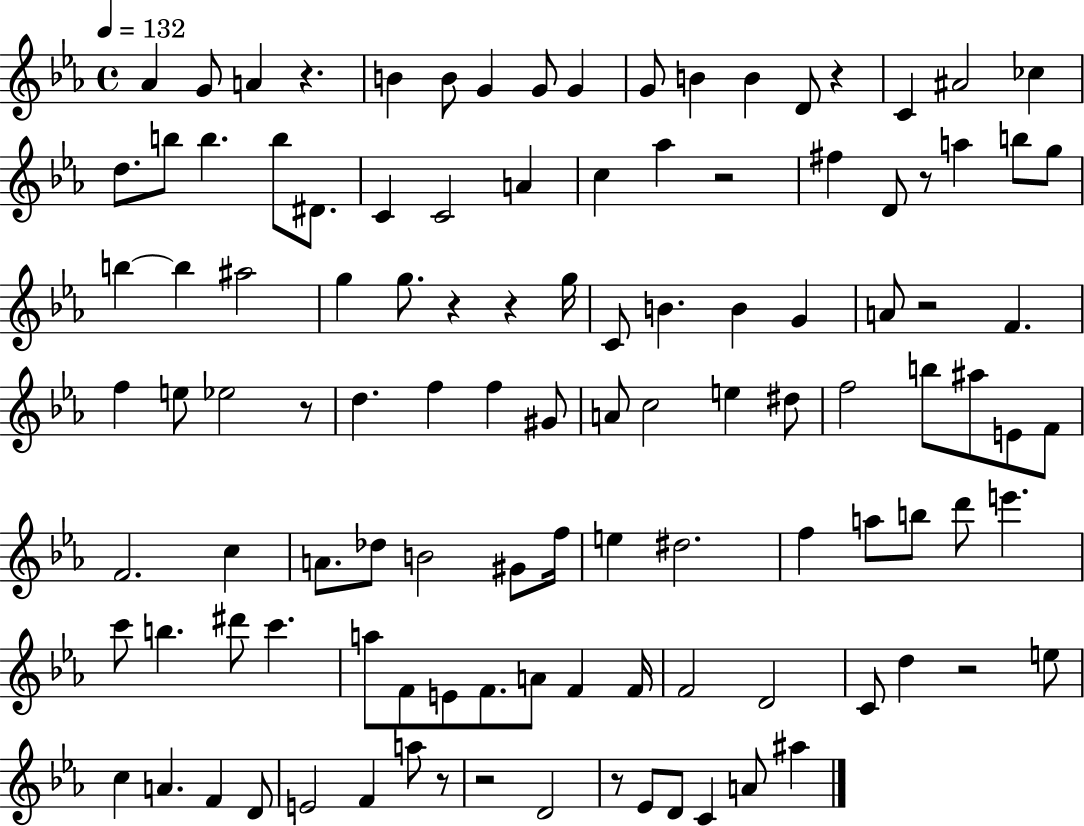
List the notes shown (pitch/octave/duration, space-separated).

Ab4/q G4/e A4/q R/q. B4/q B4/e G4/q G4/e G4/q G4/e B4/q B4/q D4/e R/q C4/q A#4/h Cb5/q D5/e. B5/e B5/q. B5/e D#4/e. C4/q C4/h A4/q C5/q Ab5/q R/h F#5/q D4/e R/e A5/q B5/e G5/e B5/q B5/q A#5/h G5/q G5/e. R/q R/q G5/s C4/e B4/q. B4/q G4/q A4/e R/h F4/q. F5/q E5/e Eb5/h R/e D5/q. F5/q F5/q G#4/e A4/e C5/h E5/q D#5/e F5/h B5/e A#5/e E4/e F4/e F4/h. C5/q A4/e. Db5/e B4/h G#4/e F5/s E5/q D#5/h. F5/q A5/e B5/e D6/e E6/q. C6/e B5/q. D#6/e C6/q. A5/e F4/e E4/e F4/e. A4/e F4/q F4/s F4/h D4/h C4/e D5/q R/h E5/e C5/q A4/q. F4/q D4/e E4/h F4/q A5/e R/e R/h D4/h R/e Eb4/e D4/e C4/q A4/e A#5/q